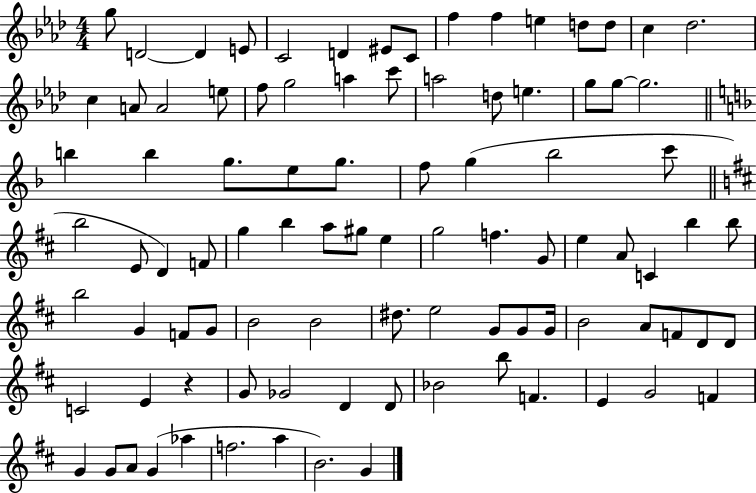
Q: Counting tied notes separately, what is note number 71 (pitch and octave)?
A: D4